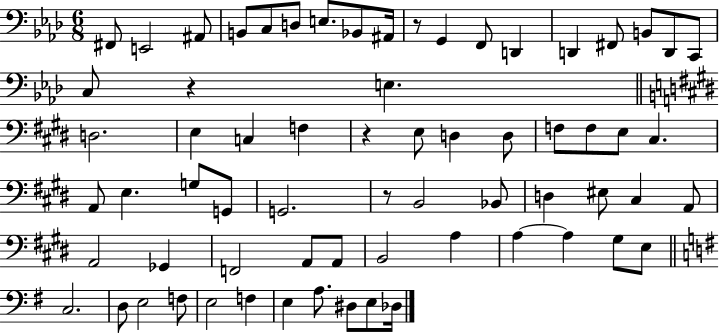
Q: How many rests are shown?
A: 4